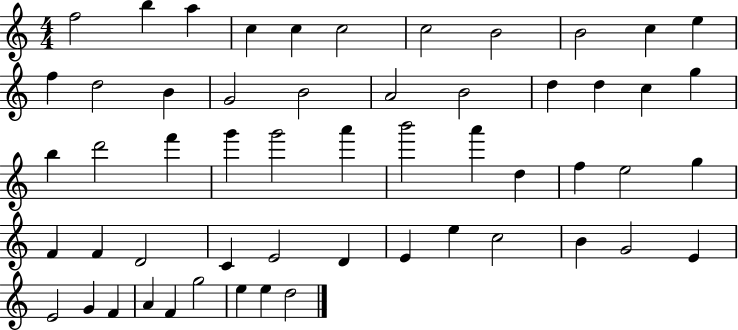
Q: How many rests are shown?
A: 0